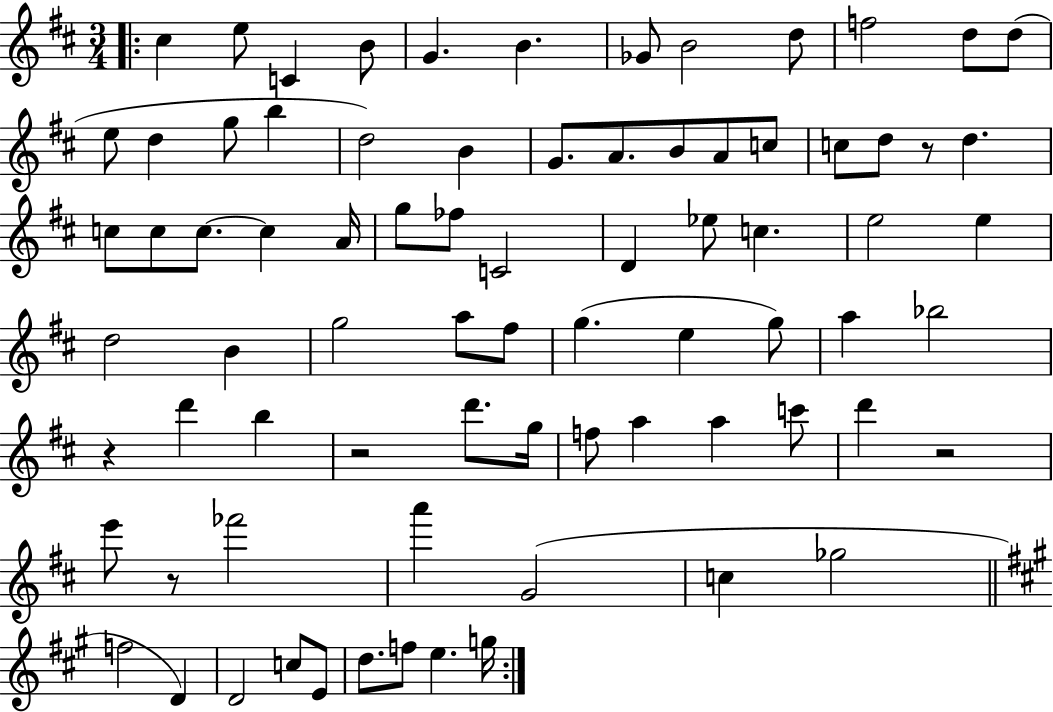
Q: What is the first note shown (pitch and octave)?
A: C#5